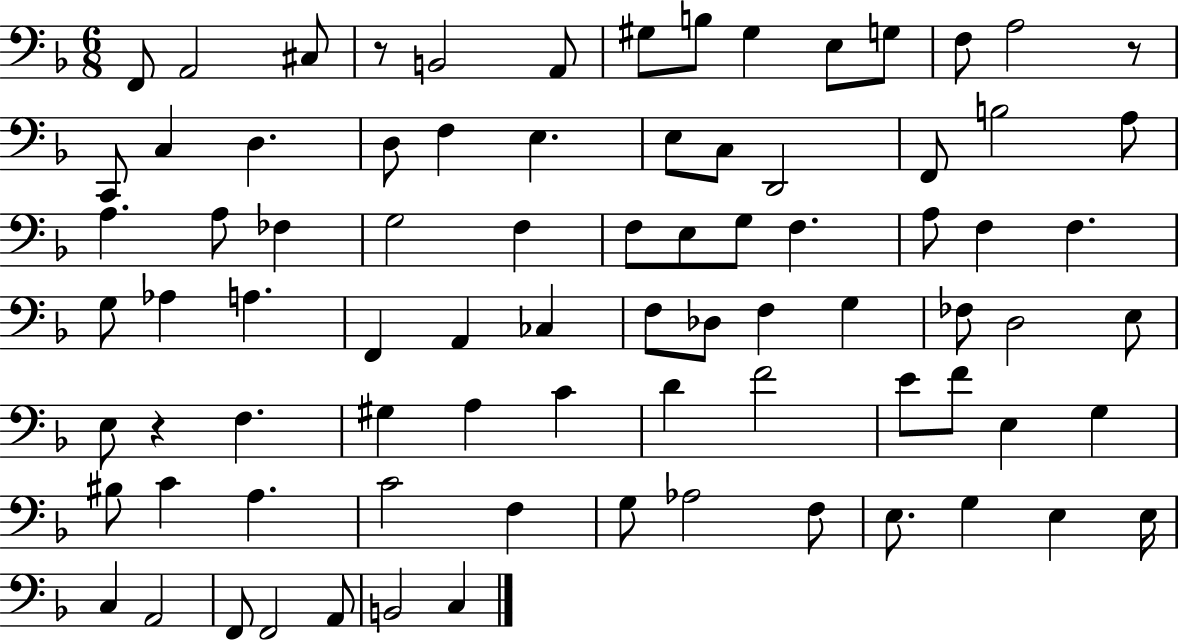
X:1
T:
M:6/8
L:1/8
K:F clef=bass
F,, A,,4 ^C, | z =B,,4 A,, | ^G, =B, ^G,2 E, =G, | F, A,4 z |
C,, C,2 D,3 | D, F,2 E,3 | E, C, D,,4 | F,, =B,4 A, |
A,3 A, _F,2 | G,4 F,2 | F, E, G, F,3 | A, F,2 F,3 |
G, _A,2 =A,3 | F,,2 A,,2 _C,2 | F, _D, F,2 G,2 | _F, D,4 E, |
E, z2 F,3 | ^G,2 A,2 C2 | D2 F4 | E F E,2 G,2 |
^B, C2 A,3 | C4 F,2 | G, _A,4 F, | E,3/2 G,2 E,2 E,/2 |
C,2 A,,4 | F,, F,,4 A,, | =B,,4 C,2 |]